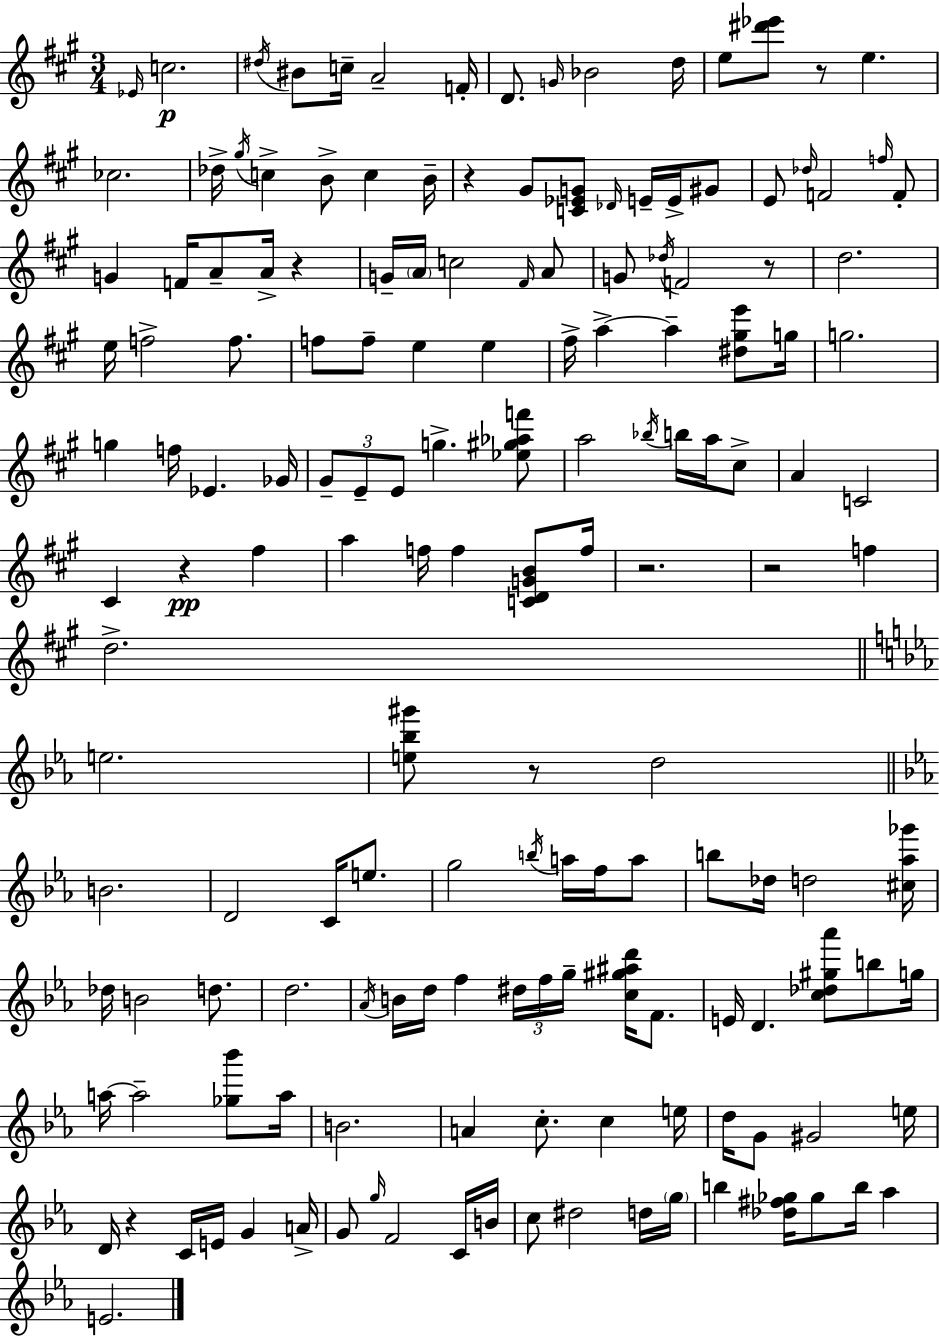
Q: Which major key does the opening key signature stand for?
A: A major